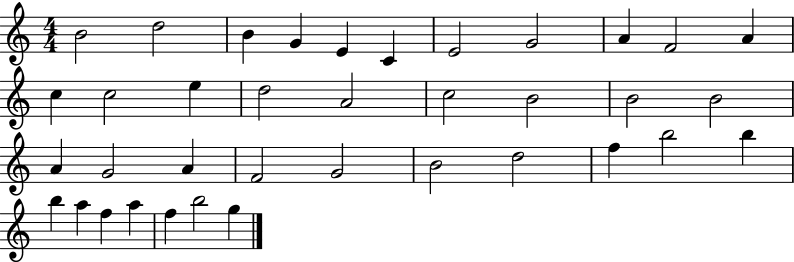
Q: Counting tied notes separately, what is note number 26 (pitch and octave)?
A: B4